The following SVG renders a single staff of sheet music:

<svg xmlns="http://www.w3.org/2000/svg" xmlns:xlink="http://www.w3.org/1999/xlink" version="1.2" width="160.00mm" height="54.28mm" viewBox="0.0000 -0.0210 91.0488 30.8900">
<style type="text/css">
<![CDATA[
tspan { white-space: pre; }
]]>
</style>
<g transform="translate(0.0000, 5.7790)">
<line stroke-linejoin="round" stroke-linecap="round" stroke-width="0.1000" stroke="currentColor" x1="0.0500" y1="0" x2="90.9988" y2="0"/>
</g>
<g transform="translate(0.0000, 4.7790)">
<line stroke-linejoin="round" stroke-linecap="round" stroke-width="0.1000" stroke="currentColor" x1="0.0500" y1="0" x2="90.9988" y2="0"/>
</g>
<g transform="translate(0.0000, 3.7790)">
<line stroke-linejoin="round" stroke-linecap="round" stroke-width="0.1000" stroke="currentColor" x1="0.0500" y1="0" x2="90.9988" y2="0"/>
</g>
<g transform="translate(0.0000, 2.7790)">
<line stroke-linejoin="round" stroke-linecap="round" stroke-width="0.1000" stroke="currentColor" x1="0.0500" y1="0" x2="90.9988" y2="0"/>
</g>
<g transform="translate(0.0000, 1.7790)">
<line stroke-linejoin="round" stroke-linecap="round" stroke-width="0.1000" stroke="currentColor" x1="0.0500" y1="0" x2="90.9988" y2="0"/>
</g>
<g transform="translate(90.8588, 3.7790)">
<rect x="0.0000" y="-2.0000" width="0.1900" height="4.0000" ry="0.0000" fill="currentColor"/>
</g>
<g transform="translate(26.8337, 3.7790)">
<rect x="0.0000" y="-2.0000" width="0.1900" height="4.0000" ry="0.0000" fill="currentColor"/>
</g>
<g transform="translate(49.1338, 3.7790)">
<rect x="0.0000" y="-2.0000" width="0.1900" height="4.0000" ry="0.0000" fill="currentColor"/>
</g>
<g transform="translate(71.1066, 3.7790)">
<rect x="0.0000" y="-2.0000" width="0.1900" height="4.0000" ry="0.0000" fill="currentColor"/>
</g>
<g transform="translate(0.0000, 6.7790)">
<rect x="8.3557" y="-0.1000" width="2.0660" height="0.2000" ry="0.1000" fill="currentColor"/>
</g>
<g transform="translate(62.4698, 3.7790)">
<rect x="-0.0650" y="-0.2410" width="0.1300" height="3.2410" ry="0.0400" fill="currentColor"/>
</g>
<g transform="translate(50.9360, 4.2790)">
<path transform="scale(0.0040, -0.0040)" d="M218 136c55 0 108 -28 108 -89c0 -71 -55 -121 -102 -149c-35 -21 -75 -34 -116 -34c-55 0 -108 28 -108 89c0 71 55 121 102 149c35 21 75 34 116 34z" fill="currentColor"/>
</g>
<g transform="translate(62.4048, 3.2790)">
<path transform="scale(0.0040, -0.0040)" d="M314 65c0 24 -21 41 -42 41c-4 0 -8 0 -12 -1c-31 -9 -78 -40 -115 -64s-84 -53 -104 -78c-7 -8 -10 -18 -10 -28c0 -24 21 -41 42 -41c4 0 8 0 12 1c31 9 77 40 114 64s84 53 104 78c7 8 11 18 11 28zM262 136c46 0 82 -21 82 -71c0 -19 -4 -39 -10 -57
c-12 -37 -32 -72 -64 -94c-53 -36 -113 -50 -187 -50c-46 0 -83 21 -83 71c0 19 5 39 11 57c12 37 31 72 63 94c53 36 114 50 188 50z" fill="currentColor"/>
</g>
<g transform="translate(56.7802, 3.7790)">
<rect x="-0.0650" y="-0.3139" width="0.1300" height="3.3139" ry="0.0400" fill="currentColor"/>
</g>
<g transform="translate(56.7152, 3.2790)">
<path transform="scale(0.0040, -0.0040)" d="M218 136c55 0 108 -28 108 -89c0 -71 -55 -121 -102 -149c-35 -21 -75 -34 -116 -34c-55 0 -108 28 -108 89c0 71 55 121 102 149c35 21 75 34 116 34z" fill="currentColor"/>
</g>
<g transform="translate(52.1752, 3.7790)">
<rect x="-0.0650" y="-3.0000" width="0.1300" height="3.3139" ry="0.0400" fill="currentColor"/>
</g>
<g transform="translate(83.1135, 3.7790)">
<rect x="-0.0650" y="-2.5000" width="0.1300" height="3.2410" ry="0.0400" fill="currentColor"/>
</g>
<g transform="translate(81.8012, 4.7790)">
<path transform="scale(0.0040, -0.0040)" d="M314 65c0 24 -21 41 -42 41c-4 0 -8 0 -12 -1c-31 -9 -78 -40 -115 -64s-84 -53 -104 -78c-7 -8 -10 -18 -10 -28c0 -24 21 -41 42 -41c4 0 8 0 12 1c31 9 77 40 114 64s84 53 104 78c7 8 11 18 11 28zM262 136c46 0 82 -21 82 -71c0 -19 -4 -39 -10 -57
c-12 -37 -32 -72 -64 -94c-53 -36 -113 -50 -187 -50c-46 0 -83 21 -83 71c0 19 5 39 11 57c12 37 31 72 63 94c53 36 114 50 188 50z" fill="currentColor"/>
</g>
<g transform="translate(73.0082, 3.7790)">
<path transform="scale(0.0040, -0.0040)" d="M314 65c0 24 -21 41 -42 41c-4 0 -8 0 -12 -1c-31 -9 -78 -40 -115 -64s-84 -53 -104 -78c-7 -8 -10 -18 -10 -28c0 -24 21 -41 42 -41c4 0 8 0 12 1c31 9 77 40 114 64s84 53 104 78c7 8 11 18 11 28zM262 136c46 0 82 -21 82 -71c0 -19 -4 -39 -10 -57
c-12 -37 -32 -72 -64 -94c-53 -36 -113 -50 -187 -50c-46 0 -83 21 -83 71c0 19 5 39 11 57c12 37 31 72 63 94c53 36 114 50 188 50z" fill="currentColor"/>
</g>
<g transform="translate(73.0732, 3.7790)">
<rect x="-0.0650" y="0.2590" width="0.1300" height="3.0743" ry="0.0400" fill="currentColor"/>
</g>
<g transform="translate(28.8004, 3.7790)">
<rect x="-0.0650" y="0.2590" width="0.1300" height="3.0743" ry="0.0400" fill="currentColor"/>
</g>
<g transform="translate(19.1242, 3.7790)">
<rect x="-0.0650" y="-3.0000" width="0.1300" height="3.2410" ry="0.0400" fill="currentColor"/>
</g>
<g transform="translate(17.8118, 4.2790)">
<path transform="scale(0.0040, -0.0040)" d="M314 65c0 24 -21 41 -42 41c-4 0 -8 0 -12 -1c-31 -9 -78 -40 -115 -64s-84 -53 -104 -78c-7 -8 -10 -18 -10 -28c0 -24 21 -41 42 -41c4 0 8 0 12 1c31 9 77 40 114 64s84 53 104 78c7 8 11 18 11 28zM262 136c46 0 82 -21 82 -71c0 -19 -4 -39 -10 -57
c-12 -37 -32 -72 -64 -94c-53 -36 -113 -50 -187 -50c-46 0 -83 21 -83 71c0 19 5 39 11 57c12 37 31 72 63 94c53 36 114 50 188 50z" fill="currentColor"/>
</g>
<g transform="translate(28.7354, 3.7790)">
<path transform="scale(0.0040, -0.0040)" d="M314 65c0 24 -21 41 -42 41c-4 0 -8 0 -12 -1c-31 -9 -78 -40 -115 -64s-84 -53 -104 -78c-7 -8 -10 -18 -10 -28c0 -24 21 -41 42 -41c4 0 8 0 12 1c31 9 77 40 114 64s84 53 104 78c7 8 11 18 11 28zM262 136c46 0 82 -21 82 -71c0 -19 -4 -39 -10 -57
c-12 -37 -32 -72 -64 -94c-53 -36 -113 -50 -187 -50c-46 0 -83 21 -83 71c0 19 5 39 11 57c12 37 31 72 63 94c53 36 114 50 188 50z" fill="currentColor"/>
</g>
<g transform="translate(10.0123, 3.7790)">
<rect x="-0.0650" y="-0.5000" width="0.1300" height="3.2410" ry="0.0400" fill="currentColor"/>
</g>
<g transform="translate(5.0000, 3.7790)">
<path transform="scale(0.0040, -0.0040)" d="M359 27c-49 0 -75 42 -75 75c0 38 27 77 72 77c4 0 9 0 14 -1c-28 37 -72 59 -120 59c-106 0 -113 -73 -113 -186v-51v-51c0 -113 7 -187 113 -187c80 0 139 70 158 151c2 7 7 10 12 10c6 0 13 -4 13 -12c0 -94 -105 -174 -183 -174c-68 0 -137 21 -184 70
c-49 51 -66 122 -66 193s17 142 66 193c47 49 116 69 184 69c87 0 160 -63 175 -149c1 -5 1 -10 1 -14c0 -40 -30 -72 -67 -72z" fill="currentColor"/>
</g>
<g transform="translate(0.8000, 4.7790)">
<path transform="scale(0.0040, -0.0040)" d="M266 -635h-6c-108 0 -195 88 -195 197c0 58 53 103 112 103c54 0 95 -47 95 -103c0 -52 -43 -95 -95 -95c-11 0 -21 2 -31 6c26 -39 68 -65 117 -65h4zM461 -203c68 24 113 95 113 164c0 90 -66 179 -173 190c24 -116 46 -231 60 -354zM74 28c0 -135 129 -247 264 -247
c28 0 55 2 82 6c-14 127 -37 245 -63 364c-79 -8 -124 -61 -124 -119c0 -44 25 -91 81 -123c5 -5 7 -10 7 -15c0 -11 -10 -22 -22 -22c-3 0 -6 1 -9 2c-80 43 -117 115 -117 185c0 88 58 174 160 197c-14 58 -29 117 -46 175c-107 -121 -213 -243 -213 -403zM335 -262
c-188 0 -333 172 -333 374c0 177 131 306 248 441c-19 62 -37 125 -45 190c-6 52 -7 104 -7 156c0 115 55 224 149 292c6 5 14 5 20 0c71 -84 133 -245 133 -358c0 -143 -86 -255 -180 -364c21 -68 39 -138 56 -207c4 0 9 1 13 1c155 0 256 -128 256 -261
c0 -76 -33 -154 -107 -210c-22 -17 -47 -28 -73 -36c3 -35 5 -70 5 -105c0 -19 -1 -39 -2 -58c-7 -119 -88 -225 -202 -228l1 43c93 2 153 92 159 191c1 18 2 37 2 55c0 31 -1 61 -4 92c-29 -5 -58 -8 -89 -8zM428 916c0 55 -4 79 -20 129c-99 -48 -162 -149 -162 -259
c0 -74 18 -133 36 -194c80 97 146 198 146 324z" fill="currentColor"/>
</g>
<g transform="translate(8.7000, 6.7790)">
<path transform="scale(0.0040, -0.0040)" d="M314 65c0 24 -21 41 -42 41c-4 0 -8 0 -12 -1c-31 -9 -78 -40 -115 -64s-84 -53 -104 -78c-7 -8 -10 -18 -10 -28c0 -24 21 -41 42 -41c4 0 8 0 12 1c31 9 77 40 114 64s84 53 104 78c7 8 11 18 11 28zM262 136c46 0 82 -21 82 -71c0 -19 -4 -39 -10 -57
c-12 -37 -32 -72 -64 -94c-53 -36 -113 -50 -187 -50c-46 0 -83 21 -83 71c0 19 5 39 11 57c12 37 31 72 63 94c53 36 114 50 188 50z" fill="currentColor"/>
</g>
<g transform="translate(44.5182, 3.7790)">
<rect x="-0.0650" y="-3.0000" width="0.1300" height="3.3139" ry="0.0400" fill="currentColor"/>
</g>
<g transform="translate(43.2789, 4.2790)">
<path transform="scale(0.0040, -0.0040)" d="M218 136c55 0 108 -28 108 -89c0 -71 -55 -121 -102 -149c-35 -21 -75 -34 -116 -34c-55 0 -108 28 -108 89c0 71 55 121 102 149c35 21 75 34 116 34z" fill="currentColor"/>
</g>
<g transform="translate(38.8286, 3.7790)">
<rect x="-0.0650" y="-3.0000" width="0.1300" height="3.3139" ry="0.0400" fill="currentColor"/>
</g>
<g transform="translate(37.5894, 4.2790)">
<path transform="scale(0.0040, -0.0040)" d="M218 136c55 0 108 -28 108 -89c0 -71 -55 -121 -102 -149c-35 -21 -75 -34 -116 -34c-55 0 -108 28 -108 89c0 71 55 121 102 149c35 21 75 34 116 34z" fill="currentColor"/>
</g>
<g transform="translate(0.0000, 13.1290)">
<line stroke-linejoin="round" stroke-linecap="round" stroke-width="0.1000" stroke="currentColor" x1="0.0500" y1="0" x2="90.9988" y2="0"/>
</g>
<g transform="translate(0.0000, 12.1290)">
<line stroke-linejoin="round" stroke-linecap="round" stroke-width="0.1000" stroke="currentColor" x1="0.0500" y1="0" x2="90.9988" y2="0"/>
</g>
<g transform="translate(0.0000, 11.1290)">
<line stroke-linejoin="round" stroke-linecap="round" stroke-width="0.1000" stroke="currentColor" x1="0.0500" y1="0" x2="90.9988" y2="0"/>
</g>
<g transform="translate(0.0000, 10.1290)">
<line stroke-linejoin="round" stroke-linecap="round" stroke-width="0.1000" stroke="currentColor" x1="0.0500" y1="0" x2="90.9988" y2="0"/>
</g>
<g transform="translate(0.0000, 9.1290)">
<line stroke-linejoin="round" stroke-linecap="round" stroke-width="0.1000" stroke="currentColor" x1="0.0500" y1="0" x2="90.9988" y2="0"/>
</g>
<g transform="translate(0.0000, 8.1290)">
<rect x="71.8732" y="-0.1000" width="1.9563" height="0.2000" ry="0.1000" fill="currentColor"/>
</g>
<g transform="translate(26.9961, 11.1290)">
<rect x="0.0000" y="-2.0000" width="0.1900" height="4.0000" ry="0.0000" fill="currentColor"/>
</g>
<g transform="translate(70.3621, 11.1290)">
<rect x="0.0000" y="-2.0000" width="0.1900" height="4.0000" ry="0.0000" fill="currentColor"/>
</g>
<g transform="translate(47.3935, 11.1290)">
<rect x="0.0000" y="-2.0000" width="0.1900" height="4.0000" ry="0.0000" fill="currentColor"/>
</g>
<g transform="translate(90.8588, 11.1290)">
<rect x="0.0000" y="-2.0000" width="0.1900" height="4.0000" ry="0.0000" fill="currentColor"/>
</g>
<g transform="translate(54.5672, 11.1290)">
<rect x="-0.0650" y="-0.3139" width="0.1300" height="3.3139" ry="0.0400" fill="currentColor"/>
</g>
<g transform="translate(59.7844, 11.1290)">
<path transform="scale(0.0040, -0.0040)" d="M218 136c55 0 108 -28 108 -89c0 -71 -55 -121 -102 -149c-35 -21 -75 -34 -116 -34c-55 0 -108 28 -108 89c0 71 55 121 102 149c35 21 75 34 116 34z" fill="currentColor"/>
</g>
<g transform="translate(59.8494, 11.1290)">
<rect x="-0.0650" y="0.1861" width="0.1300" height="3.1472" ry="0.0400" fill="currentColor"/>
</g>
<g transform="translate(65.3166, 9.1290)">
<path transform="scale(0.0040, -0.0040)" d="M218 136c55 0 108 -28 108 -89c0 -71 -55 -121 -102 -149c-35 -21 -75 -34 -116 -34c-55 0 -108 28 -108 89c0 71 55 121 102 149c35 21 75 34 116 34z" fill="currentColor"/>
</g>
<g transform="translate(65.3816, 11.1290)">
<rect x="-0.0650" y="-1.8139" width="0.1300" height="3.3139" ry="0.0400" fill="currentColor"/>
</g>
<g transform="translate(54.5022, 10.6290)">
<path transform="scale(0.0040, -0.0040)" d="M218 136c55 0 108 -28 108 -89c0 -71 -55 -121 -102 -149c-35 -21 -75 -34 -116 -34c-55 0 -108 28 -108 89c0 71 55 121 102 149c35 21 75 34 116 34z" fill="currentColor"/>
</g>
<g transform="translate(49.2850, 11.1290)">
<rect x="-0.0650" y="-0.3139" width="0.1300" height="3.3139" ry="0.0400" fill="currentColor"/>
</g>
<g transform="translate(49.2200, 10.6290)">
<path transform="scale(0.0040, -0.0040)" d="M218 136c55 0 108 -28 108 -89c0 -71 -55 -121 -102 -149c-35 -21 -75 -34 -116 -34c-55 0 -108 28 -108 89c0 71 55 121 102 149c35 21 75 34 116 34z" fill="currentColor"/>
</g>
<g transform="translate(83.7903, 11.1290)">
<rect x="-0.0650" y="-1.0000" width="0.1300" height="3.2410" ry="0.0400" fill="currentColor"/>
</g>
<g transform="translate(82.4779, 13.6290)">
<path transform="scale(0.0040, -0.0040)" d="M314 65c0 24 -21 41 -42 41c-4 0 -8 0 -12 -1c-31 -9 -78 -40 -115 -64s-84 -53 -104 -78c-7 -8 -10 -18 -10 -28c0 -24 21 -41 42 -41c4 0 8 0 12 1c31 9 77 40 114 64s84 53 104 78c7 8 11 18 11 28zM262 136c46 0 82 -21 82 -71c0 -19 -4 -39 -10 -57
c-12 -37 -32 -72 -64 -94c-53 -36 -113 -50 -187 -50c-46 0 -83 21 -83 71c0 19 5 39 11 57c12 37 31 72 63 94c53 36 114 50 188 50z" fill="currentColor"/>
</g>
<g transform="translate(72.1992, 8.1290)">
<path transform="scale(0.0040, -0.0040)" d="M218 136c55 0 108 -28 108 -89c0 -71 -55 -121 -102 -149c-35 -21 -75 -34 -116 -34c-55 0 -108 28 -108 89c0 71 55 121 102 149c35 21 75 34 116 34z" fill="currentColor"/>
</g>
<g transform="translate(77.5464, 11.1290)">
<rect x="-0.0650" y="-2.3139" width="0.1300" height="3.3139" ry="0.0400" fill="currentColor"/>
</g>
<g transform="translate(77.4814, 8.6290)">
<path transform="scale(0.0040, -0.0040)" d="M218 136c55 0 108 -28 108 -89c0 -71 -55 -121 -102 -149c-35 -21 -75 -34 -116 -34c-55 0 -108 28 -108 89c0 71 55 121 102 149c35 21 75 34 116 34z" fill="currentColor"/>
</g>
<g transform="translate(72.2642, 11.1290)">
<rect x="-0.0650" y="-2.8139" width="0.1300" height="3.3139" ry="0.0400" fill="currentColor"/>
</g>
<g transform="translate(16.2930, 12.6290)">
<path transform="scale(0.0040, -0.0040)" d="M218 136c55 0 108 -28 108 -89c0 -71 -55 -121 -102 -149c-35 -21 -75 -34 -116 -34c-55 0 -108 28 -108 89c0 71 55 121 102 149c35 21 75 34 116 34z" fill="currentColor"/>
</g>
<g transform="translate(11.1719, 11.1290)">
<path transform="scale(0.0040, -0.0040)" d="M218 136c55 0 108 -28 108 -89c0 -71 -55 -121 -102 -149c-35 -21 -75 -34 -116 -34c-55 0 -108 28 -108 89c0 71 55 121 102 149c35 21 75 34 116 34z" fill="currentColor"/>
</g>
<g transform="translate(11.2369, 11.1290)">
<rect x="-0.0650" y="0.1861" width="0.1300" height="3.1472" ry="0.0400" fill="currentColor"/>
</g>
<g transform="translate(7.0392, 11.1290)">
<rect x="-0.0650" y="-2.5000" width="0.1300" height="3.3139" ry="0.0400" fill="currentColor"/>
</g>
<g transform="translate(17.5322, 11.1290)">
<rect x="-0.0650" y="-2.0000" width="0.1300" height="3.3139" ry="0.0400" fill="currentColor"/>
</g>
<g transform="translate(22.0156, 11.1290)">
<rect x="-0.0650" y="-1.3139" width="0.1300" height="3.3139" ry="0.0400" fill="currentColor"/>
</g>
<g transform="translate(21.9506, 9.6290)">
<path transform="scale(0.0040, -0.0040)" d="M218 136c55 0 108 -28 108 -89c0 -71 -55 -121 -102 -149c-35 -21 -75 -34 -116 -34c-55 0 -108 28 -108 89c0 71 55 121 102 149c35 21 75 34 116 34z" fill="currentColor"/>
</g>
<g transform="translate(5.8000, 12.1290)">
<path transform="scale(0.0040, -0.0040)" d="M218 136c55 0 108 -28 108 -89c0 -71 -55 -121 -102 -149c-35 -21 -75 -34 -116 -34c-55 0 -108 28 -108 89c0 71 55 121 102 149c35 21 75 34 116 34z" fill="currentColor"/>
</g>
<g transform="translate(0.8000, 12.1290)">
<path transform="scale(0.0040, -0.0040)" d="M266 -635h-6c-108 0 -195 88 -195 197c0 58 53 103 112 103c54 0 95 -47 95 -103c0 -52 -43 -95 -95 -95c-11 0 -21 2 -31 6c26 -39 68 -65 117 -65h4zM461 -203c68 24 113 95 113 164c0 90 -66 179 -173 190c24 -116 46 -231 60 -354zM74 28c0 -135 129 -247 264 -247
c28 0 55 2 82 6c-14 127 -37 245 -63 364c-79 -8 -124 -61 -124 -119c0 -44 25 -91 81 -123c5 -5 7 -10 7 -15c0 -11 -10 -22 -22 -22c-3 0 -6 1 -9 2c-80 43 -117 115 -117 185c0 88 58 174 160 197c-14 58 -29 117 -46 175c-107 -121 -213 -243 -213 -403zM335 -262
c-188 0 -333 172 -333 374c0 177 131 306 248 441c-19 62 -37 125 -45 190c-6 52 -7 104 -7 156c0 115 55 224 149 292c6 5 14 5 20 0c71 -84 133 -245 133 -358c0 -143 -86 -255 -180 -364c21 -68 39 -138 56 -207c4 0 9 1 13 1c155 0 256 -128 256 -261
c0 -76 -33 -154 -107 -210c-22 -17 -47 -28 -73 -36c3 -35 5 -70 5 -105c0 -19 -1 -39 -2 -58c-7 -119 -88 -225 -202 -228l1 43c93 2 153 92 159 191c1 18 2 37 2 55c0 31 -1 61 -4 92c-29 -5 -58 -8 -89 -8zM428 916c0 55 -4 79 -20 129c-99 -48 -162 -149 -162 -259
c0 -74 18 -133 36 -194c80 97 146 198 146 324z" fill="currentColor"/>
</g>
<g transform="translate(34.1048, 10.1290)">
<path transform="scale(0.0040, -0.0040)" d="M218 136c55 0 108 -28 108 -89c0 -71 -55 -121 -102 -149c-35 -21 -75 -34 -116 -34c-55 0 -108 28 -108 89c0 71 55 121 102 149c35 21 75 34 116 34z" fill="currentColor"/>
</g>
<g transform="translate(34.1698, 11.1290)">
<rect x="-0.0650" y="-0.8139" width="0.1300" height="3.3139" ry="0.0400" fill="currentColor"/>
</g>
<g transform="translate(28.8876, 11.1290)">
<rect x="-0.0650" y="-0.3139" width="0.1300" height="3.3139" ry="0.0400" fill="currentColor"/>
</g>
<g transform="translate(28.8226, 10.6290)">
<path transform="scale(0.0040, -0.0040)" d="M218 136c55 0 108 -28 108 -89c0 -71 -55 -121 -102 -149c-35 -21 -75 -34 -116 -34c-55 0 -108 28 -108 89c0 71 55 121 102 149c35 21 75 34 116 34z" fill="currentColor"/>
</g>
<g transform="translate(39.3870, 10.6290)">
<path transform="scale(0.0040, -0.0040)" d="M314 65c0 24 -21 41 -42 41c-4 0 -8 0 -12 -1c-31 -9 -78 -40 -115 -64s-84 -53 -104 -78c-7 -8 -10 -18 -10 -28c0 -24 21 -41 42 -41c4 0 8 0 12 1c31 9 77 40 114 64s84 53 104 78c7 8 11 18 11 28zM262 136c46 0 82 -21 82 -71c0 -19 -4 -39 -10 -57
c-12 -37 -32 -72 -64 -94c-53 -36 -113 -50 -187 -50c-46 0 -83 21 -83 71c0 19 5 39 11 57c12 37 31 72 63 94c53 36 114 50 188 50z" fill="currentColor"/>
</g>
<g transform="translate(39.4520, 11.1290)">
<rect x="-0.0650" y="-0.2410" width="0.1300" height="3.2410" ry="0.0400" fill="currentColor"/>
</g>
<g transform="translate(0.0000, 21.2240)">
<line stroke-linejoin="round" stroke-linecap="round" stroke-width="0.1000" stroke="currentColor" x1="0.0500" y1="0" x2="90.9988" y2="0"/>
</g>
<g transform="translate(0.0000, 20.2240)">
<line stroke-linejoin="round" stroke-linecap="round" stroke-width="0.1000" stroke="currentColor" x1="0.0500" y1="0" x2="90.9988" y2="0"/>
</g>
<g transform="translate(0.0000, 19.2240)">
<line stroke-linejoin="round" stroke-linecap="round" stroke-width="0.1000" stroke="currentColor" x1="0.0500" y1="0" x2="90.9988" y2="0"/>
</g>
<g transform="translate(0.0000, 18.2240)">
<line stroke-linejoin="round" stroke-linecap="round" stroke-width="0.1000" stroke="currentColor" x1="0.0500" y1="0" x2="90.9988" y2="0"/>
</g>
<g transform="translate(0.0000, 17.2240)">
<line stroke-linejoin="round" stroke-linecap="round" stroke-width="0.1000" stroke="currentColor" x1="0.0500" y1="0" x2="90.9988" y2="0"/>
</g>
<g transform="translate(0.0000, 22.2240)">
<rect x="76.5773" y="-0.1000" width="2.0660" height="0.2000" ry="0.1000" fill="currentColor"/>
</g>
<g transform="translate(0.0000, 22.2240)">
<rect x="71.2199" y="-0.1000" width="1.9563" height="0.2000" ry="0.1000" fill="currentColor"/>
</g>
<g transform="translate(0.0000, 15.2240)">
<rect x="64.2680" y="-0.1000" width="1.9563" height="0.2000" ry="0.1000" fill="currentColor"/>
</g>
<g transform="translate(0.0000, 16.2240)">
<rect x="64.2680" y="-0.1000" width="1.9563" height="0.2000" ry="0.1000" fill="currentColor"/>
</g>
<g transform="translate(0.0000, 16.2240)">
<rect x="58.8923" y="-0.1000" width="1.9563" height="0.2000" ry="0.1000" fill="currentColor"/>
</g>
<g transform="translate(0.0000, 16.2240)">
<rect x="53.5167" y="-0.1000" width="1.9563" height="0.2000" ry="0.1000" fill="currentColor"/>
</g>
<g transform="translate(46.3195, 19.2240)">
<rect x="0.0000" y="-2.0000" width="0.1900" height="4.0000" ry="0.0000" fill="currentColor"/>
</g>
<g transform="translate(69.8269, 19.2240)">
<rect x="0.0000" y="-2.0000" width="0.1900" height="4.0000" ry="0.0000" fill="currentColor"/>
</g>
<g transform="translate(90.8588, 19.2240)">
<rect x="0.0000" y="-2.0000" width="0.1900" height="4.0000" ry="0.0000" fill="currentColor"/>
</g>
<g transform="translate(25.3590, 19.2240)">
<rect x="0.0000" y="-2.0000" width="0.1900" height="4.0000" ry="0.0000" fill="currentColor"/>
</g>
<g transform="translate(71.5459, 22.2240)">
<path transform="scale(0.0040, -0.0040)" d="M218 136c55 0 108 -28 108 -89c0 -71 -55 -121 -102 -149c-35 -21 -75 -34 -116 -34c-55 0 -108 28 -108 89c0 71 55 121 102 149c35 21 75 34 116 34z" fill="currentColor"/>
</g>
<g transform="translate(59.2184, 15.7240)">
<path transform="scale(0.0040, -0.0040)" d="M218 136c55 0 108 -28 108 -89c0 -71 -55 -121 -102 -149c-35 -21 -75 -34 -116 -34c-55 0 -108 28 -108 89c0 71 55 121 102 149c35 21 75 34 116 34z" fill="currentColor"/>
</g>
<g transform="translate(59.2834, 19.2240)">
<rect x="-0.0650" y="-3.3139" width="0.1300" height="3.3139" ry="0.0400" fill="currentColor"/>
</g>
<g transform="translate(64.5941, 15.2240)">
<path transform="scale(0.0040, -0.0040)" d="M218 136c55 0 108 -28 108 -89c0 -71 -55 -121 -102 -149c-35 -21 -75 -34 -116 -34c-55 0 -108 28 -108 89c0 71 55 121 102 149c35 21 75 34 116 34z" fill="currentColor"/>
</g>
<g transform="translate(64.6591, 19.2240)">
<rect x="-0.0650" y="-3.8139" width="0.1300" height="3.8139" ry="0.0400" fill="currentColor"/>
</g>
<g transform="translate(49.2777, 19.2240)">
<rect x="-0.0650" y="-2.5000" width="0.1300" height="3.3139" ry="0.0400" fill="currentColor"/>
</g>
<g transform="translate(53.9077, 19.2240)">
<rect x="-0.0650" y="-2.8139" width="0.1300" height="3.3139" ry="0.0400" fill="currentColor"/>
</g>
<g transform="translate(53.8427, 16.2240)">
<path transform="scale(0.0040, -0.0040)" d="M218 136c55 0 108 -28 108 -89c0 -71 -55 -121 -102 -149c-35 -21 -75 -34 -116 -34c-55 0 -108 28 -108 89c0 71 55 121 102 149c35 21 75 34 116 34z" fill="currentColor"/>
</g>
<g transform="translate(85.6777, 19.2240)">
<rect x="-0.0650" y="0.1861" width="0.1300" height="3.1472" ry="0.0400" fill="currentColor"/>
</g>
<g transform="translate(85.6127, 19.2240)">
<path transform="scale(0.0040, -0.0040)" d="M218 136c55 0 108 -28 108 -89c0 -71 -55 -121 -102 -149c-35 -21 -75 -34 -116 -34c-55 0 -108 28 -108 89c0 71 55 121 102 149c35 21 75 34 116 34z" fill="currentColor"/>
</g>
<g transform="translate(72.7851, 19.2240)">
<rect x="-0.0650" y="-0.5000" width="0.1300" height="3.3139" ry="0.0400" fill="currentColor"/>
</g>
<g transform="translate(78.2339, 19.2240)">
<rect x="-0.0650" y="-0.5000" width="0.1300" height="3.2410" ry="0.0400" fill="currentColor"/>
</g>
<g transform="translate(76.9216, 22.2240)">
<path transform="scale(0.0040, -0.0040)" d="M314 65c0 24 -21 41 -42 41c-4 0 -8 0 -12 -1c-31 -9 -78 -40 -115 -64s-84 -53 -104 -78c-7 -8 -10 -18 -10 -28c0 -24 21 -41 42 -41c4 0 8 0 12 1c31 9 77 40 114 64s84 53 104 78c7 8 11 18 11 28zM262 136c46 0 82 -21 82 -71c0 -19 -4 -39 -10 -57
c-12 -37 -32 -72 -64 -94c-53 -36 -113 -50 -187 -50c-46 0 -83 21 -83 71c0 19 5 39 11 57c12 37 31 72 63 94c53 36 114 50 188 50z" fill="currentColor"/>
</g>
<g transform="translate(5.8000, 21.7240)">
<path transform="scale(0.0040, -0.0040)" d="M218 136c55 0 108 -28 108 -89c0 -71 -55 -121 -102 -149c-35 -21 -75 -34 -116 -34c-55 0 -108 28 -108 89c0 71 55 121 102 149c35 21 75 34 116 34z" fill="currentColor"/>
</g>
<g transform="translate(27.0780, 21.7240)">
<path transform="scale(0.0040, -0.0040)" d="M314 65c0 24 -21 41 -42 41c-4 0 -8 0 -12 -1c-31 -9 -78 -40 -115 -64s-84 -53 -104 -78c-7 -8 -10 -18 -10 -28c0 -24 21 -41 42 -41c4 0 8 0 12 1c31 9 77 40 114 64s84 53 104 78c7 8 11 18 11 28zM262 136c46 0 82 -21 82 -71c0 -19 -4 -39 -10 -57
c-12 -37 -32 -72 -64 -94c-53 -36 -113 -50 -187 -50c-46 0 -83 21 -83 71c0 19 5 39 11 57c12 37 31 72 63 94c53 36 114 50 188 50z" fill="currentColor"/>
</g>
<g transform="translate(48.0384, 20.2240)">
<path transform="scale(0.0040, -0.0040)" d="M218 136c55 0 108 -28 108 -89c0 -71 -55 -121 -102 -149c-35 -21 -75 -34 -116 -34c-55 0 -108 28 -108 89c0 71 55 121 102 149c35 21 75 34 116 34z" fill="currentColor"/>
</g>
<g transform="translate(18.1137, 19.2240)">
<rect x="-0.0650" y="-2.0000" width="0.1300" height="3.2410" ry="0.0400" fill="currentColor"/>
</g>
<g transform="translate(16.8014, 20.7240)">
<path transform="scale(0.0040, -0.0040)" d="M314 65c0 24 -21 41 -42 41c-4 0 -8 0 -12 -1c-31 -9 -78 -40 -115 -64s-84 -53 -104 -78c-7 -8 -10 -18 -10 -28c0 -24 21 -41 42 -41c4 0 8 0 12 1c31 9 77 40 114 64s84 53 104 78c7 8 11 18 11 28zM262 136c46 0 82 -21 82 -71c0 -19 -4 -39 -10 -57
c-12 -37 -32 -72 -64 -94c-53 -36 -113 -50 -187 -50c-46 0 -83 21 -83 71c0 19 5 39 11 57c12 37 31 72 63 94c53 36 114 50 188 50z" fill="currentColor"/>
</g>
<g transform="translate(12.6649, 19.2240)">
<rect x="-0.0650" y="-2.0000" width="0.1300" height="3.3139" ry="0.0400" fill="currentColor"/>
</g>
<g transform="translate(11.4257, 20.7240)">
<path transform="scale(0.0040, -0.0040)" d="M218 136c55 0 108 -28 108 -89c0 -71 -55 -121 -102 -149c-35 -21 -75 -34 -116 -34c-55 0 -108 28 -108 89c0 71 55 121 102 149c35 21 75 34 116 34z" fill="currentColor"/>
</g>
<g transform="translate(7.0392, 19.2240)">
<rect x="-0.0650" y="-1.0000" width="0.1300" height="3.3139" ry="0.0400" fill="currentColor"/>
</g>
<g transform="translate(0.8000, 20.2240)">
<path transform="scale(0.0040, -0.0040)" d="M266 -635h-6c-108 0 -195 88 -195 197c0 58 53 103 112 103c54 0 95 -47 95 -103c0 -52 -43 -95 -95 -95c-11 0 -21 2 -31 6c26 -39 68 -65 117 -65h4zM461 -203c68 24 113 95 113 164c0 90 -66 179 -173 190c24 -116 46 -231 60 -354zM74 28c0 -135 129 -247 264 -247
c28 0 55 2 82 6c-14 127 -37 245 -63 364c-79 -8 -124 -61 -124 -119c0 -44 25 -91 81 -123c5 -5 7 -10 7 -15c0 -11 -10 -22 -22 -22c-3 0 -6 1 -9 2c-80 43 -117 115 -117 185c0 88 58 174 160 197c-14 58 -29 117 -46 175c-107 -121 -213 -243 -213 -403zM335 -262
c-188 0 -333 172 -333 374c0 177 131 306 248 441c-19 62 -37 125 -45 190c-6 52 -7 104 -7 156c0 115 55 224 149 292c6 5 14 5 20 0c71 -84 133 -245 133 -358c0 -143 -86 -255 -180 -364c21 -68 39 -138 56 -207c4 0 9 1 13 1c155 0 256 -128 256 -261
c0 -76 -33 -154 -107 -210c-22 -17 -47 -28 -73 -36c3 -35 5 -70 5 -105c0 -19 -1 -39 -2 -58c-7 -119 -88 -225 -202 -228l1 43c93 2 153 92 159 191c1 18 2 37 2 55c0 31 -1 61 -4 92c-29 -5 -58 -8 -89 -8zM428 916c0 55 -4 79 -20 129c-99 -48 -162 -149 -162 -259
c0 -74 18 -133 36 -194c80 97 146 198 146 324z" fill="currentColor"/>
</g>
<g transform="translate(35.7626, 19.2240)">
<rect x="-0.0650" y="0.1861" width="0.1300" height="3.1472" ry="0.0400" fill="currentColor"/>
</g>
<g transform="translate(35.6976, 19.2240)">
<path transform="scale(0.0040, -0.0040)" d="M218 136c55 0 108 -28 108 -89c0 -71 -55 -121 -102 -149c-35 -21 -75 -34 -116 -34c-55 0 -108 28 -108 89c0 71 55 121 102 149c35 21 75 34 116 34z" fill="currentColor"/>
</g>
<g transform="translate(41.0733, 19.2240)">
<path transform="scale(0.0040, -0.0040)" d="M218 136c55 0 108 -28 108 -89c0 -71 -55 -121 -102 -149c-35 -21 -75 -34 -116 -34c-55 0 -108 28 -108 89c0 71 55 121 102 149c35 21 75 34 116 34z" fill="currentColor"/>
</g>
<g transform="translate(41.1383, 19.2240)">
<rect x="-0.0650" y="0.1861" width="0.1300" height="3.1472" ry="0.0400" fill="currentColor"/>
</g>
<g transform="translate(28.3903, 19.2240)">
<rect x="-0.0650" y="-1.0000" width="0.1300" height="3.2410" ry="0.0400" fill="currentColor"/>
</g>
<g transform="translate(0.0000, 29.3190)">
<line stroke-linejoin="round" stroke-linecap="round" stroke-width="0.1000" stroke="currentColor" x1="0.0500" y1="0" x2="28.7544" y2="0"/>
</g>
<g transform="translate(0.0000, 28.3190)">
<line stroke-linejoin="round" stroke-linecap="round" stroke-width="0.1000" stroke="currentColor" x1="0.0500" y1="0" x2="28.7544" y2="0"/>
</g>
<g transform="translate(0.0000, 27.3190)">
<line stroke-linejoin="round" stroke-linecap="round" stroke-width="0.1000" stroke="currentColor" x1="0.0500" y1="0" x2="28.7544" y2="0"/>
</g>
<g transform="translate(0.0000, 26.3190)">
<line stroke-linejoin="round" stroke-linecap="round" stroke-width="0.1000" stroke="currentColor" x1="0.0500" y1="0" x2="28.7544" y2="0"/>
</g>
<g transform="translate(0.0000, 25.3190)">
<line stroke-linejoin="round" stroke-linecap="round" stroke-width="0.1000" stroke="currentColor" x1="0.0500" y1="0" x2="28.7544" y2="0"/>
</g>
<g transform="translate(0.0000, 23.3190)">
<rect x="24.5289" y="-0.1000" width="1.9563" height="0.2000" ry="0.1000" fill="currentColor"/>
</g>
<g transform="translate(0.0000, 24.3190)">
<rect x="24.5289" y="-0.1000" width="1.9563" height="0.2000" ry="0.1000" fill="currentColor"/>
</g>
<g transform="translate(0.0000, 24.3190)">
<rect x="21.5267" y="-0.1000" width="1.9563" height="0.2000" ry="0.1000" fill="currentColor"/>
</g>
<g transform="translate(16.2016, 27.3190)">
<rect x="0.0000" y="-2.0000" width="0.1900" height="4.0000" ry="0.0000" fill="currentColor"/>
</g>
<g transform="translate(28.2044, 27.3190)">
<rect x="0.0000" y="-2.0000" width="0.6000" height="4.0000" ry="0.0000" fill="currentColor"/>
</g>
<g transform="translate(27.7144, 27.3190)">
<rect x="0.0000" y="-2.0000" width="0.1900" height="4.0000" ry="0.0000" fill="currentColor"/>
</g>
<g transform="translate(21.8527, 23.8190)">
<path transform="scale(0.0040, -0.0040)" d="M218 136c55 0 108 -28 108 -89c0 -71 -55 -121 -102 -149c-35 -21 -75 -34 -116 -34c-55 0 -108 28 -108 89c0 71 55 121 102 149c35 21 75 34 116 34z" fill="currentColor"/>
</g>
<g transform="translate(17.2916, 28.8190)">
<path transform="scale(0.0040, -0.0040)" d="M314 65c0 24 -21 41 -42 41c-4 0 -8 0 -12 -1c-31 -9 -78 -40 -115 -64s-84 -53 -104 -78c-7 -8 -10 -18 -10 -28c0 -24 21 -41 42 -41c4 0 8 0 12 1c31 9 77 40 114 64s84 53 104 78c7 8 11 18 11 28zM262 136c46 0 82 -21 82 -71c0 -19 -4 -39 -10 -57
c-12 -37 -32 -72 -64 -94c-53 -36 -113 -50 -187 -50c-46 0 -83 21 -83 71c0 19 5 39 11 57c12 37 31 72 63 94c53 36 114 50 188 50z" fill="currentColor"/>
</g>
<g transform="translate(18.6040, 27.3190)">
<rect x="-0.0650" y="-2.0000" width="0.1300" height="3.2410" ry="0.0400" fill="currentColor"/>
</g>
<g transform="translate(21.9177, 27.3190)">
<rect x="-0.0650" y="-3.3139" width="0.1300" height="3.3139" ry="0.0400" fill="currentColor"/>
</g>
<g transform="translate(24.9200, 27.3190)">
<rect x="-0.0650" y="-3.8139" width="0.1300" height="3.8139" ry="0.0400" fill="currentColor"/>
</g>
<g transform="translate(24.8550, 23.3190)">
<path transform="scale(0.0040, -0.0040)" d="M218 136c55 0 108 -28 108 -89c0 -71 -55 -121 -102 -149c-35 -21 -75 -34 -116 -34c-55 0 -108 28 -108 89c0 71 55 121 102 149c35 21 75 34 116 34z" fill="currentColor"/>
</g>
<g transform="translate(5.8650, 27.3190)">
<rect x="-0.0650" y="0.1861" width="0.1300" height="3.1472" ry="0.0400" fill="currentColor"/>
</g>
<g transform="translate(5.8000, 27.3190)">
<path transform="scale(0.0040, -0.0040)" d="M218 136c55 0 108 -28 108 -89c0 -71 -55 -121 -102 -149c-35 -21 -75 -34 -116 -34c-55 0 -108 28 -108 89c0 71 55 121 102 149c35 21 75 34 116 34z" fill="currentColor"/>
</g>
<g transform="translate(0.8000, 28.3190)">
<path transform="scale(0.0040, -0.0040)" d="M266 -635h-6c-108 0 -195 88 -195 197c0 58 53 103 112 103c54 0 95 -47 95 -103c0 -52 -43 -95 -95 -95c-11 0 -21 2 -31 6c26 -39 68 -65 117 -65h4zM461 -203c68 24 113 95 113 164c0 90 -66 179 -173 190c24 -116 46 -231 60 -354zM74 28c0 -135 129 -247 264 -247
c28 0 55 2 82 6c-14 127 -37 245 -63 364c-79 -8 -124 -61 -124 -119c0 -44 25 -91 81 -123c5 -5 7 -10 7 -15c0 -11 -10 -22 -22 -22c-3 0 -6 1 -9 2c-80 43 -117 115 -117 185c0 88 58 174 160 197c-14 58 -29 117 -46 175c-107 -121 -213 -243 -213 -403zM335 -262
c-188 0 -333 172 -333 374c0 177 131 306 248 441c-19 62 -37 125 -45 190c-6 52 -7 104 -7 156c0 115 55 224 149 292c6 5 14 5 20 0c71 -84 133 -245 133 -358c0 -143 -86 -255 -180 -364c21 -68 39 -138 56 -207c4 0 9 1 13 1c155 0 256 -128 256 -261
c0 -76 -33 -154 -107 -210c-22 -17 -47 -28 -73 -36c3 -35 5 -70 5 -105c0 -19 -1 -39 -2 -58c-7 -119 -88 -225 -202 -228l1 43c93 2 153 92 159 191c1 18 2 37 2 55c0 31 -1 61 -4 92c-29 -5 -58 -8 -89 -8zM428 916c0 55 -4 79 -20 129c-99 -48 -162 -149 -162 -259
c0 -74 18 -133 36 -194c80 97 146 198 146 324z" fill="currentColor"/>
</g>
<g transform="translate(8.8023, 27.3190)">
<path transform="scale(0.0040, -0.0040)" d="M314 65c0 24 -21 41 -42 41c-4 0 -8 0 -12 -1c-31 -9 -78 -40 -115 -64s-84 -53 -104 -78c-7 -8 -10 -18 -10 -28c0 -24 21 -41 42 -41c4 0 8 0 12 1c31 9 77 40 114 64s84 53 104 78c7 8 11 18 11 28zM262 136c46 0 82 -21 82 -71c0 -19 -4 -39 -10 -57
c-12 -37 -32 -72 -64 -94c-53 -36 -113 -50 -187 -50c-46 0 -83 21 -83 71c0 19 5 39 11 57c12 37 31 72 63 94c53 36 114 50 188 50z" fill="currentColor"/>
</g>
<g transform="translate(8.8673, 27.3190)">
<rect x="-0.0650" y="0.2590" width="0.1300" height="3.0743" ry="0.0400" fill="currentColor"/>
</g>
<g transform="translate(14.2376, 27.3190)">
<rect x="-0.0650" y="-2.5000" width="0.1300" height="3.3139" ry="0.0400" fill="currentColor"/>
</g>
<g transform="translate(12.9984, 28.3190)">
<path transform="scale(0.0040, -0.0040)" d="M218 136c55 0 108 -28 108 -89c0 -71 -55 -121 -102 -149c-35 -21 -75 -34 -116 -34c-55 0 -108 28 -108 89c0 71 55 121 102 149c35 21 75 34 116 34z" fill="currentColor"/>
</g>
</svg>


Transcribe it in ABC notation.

X:1
T:
M:C
L:1/8
K:C
C4 A4 | B4 A2 A2 | A2 c2 c4 | B4 G4 |
G2 B2 F2 e2 | c2 d2 c4 | c2 c2 B2 f2 | a2 g2 D4 |
D2 F2 F4 | D4 B2 B2 | G2 a2 b2 c'2 | C2 C4 B2 |
B2 B4 G2 | F4 b2 c'2 |]